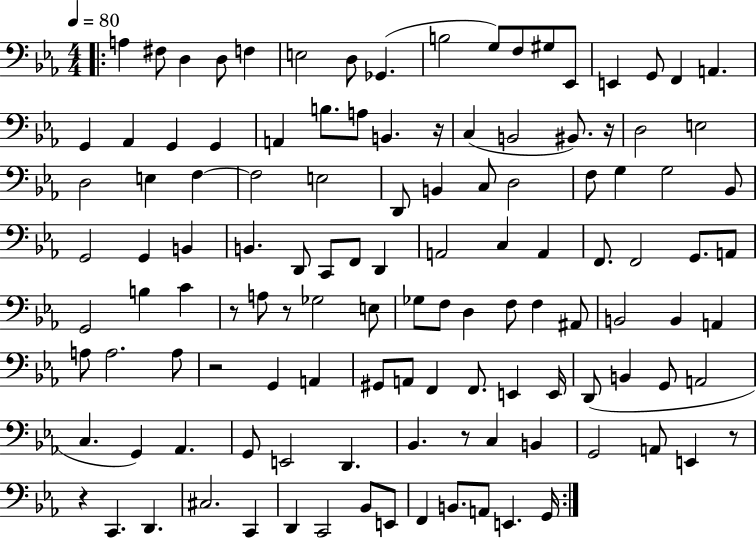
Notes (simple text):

A3/q F#3/e D3/q D3/e F3/q E3/h D3/e Gb2/q. B3/h G3/e F3/e G#3/e Eb2/e E2/q G2/e F2/q A2/q. G2/q Ab2/q G2/q G2/q A2/q B3/e. A3/e B2/q. R/s C3/q B2/h B#2/e. R/s D3/h E3/h D3/h E3/q F3/q F3/h E3/h D2/e B2/q C3/e D3/h F3/e G3/q G3/h Bb2/e G2/h G2/q B2/q B2/q. D2/e C2/e F2/e D2/q A2/h C3/q A2/q F2/e. F2/h G2/e. A2/e G2/h B3/q C4/q R/e A3/e R/e Gb3/h E3/e Gb3/e F3/e D3/q F3/e F3/q A#2/e B2/h B2/q A2/q A3/e A3/h. A3/e R/h G2/q A2/q G#2/e A2/e F2/q F2/e. E2/q E2/s D2/e B2/q G2/e A2/h C3/q. G2/q Ab2/q. G2/e E2/h D2/q. Bb2/q. R/e C3/q B2/q G2/h A2/e E2/q R/e R/q C2/q. D2/q. C#3/h. C2/q D2/q C2/h Bb2/e E2/e F2/q B2/e. A2/e E2/q. G2/s